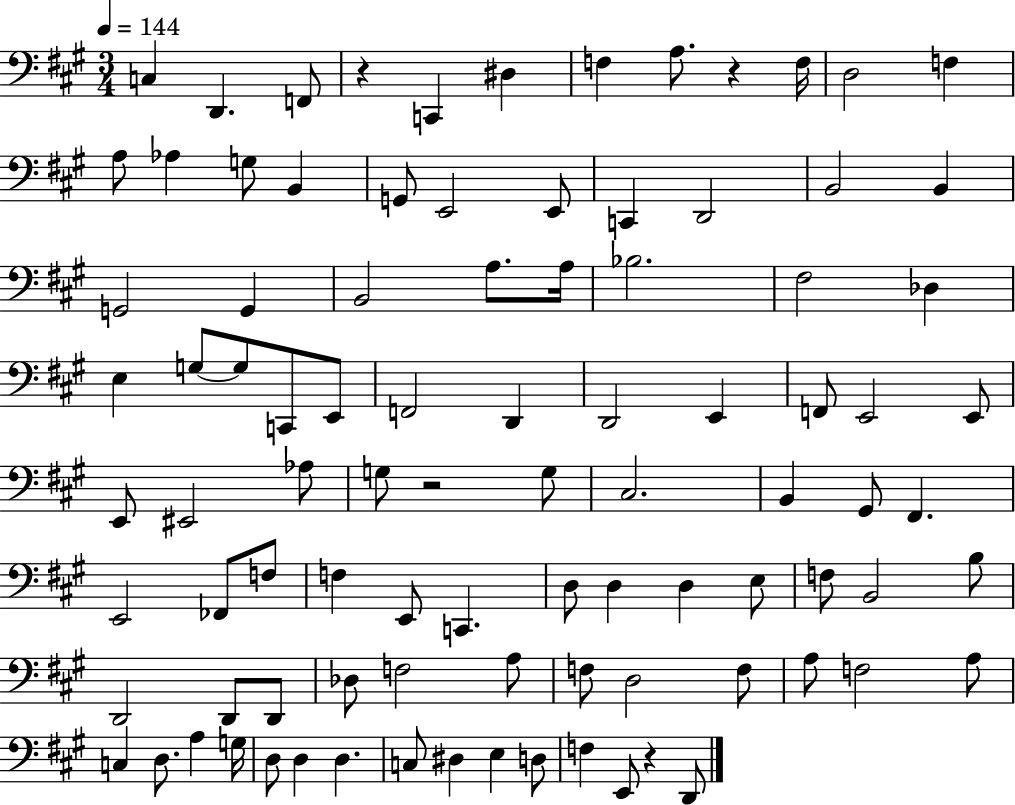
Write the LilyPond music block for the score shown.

{
  \clef bass
  \numericTimeSignature
  \time 3/4
  \key a \major
  \tempo 4 = 144
  c4 d,4. f,8 | r4 c,4 dis4 | f4 a8. r4 f16 | d2 f4 | \break a8 aes4 g8 b,4 | g,8 e,2 e,8 | c,4 d,2 | b,2 b,4 | \break g,2 g,4 | b,2 a8. a16 | bes2. | fis2 des4 | \break e4 g8~ g8 c,8 e,8 | f,2 d,4 | d,2 e,4 | f,8 e,2 e,8 | \break e,8 eis,2 aes8 | g8 r2 g8 | cis2. | b,4 gis,8 fis,4. | \break e,2 fes,8 f8 | f4 e,8 c,4. | d8 d4 d4 e8 | f8 b,2 b8 | \break d,2 d,8 d,8 | des8 f2 a8 | f8 d2 f8 | a8 f2 a8 | \break c4 d8. a4 g16 | d8 d4 d4. | c8 dis4 e4 d8 | f4 e,8 r4 d,8 | \break \bar "|."
}